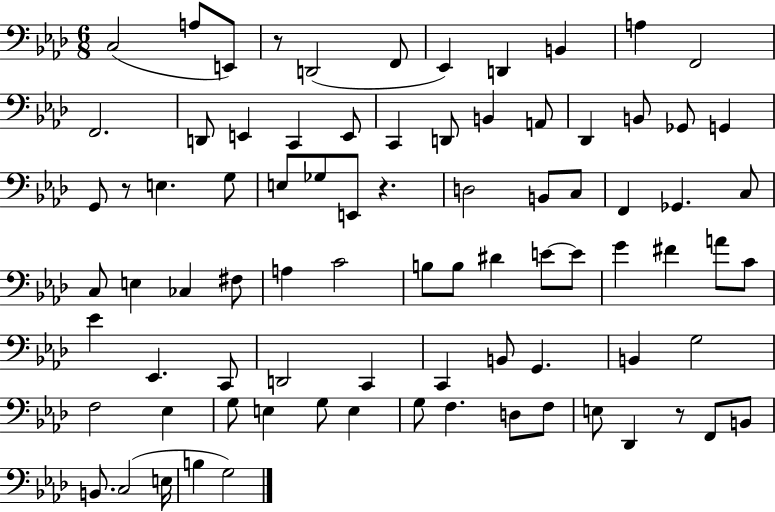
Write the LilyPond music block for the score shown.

{
  \clef bass
  \numericTimeSignature
  \time 6/8
  \key aes \major
  c2( a8 e,8) | r8 d,2( f,8 | ees,4) d,4 b,4 | a4 f,2 | \break f,2. | d,8 e,4 c,4 e,8 | c,4 d,8 b,4 a,8 | des,4 b,8 ges,8 g,4 | \break g,8 r8 e4. g8 | e8 ges8 e,8 r4. | d2 b,8 c8 | f,4 ges,4. c8 | \break c8 e4 ces4 fis8 | a4 c'2 | b8 b8 dis'4 e'8~ e'8 | g'4 fis'4 a'8 c'8 | \break ees'4 ees,4. c,8 | d,2 c,4 | c,4 b,8 g,4. | b,4 g2 | \break f2 ees4 | g8 e4 g8 e4 | g8 f4. d8 f8 | e8 des,4 r8 f,8 b,8 | \break b,8. c2( e16 | b4 g2) | \bar "|."
}